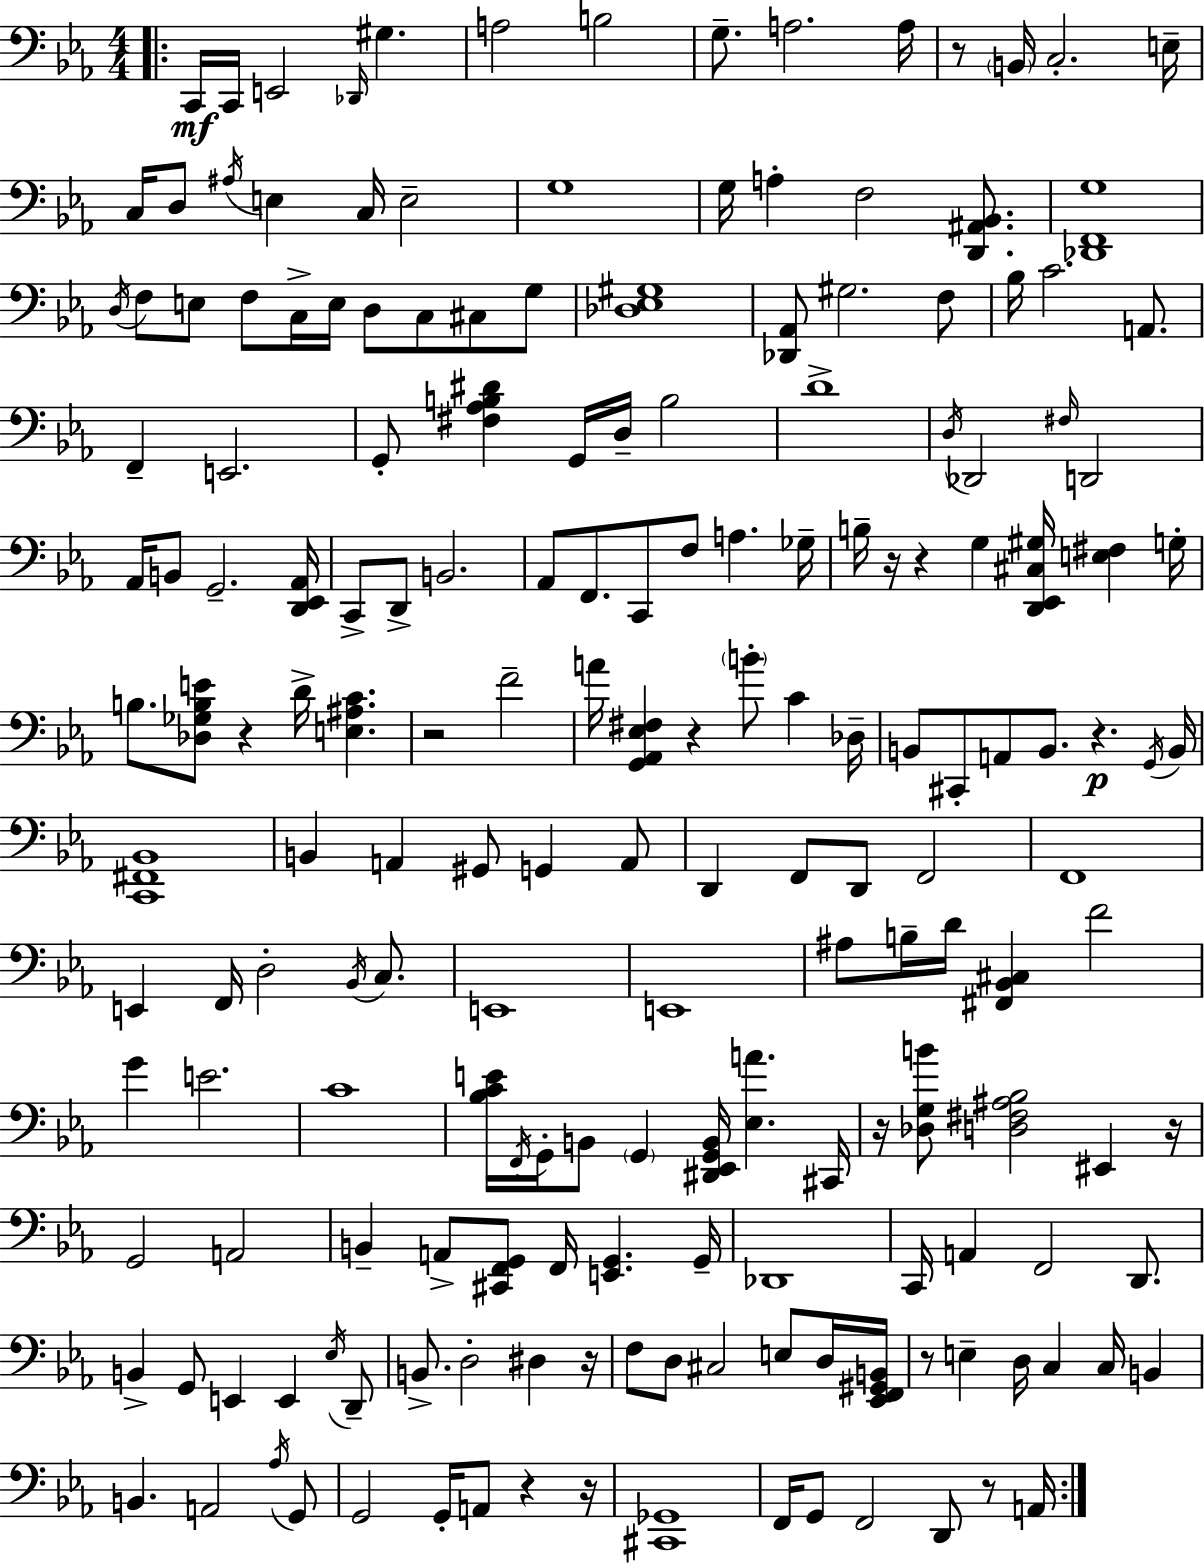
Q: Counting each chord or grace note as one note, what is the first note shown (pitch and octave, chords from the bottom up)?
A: C2